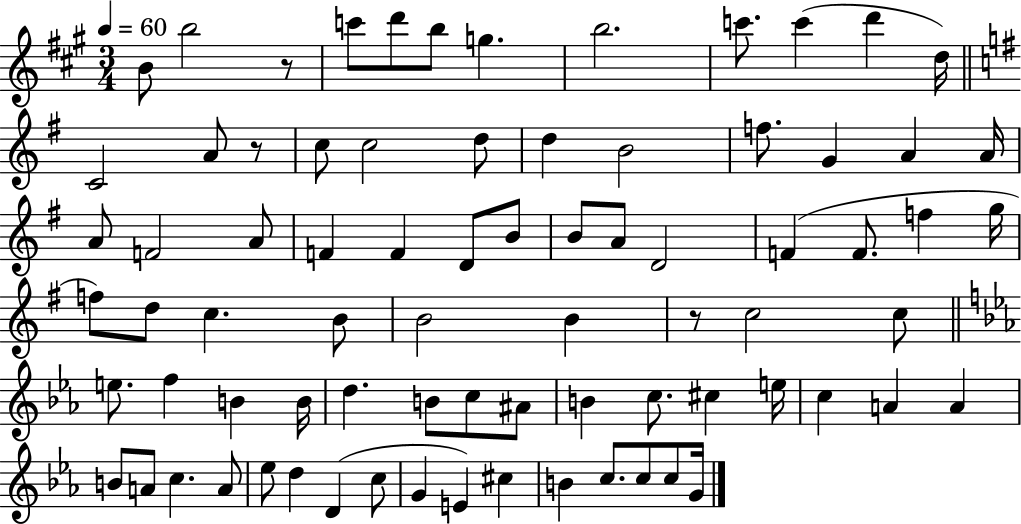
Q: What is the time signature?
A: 3/4